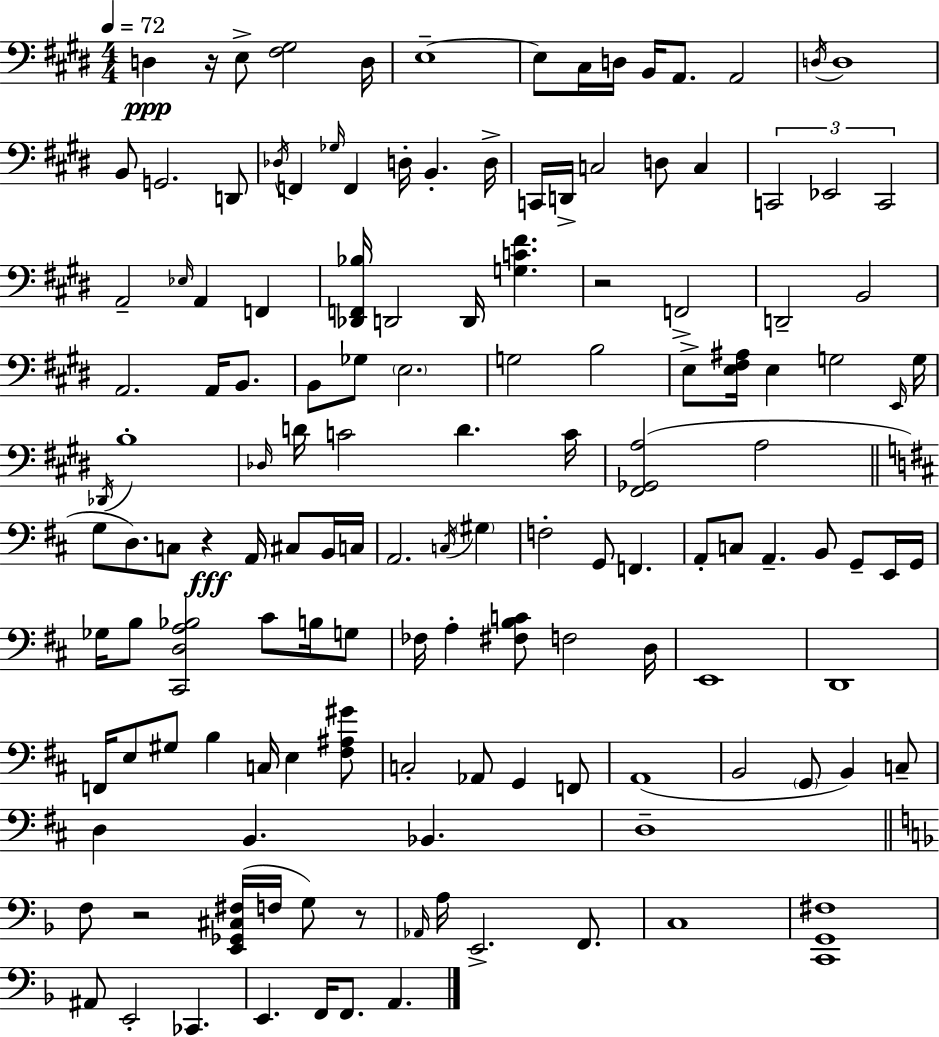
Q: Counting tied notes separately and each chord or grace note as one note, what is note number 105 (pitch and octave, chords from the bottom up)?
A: [F#3,A#3,G#4]